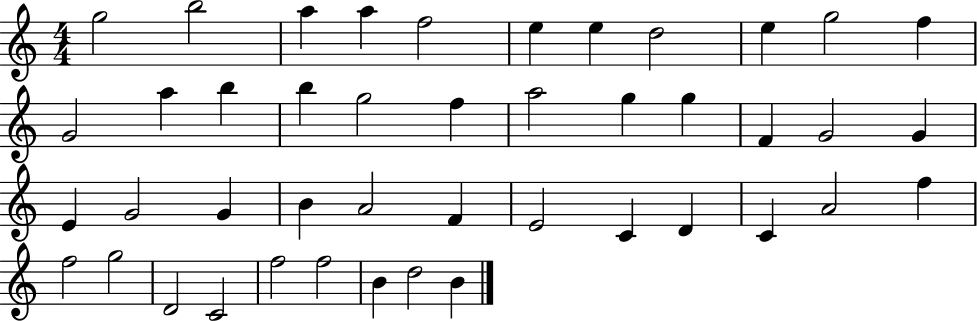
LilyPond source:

{
  \clef treble
  \numericTimeSignature
  \time 4/4
  \key c \major
  g''2 b''2 | a''4 a''4 f''2 | e''4 e''4 d''2 | e''4 g''2 f''4 | \break g'2 a''4 b''4 | b''4 g''2 f''4 | a''2 g''4 g''4 | f'4 g'2 g'4 | \break e'4 g'2 g'4 | b'4 a'2 f'4 | e'2 c'4 d'4 | c'4 a'2 f''4 | \break f''2 g''2 | d'2 c'2 | f''2 f''2 | b'4 d''2 b'4 | \break \bar "|."
}